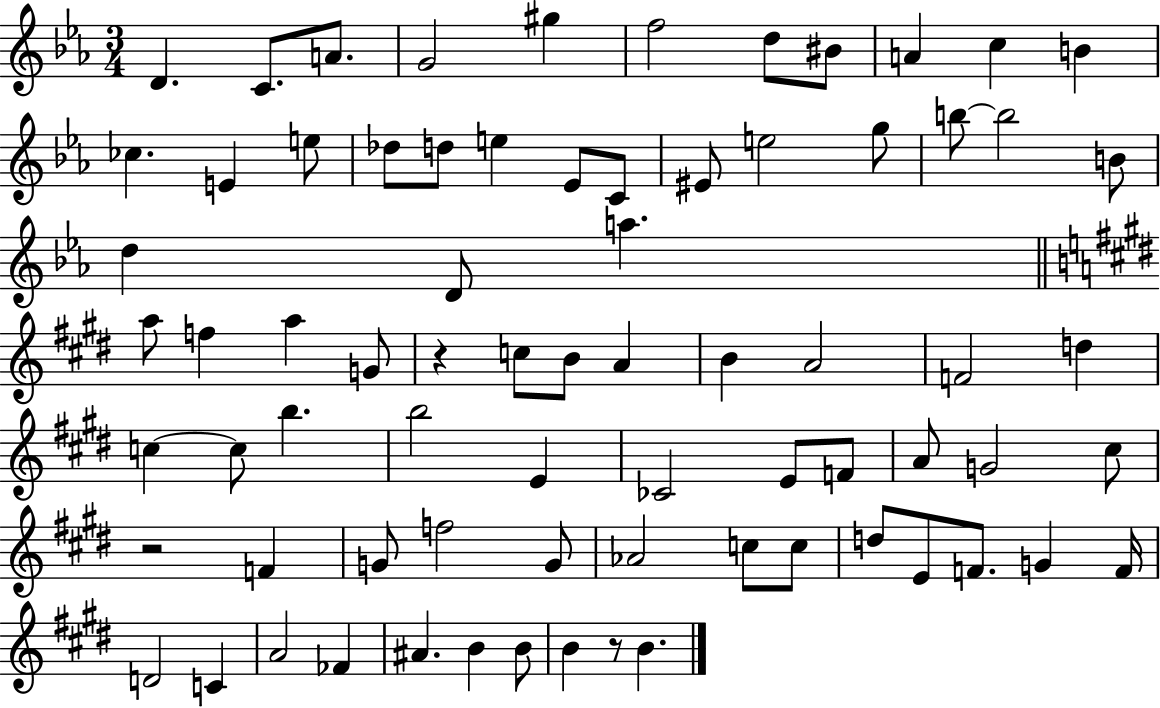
{
  \clef treble
  \numericTimeSignature
  \time 3/4
  \key ees \major
  d'4. c'8. a'8. | g'2 gis''4 | f''2 d''8 bis'8 | a'4 c''4 b'4 | \break ces''4. e'4 e''8 | des''8 d''8 e''4 ees'8 c'8 | eis'8 e''2 g''8 | b''8~ b''2 b'8 | \break d''4 d'8 a''4. | \bar "||" \break \key e \major a''8 f''4 a''4 g'8 | r4 c''8 b'8 a'4 | b'4 a'2 | f'2 d''4 | \break c''4~ c''8 b''4. | b''2 e'4 | ces'2 e'8 f'8 | a'8 g'2 cis''8 | \break r2 f'4 | g'8 f''2 g'8 | aes'2 c''8 c''8 | d''8 e'8 f'8. g'4 f'16 | \break d'2 c'4 | a'2 fes'4 | ais'4. b'4 b'8 | b'4 r8 b'4. | \break \bar "|."
}